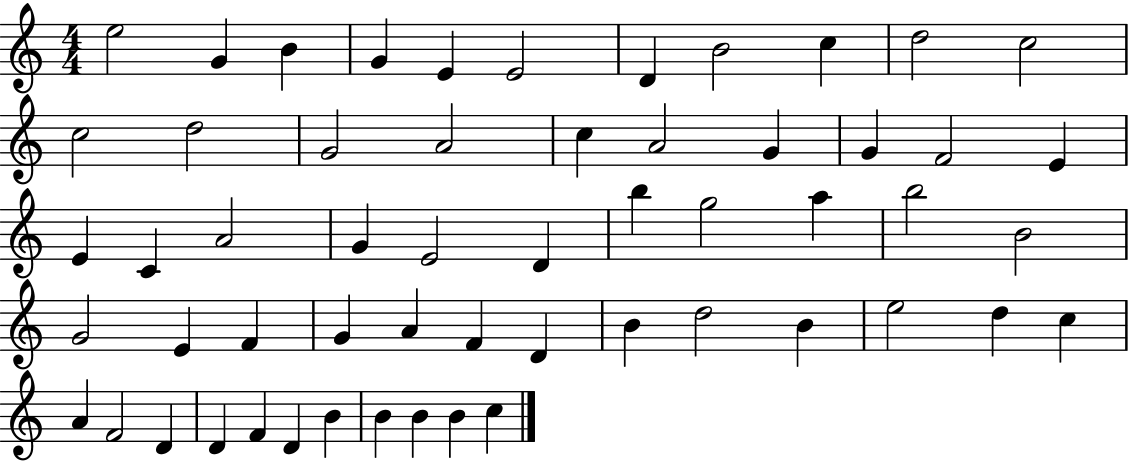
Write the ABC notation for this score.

X:1
T:
M:4/4
L:1/8
K:C
e4 G2 B2 | G2 E2 E4 | D2 B4 c2 | d4 c4 |
c4 d4 | G4 A4 | c2 A4 G2 | G2 F4 E2 |
E2 C2 A4 | G2 E4 D2 | b2 g4 a2 | b4 B4 |
G4 E2 F2 | G2 A2 F2 D2 | B2 d4 B2 | e4 d2 c2 |
A2 F4 D2 | D2 F2 D2 B2 | B2 B2 B2 c2 |]